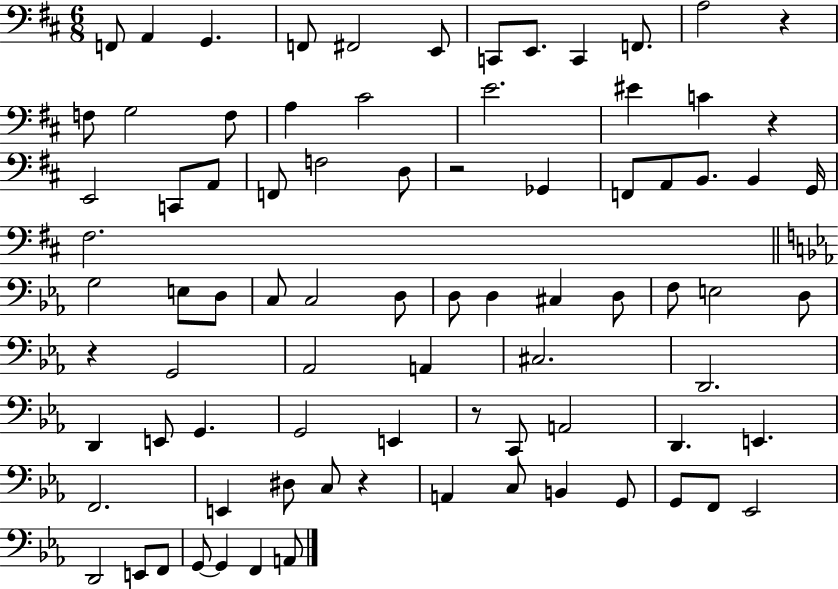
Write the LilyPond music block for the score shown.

{
  \clef bass
  \numericTimeSignature
  \time 6/8
  \key d \major
  f,8 a,4 g,4. | f,8 fis,2 e,8 | c,8 e,8. c,4 f,8. | a2 r4 | \break f8 g2 f8 | a4 cis'2 | e'2. | eis'4 c'4 r4 | \break e,2 c,8 a,8 | f,8 f2 d8 | r2 ges,4 | f,8 a,8 b,8. b,4 g,16 | \break fis2. | \bar "||" \break \key ees \major g2 e8 d8 | c8 c2 d8 | d8 d4 cis4 d8 | f8 e2 d8 | \break r4 g,2 | aes,2 a,4 | cis2. | d,2. | \break d,4 e,8 g,4. | g,2 e,4 | r8 c,8 a,2 | d,4. e,4. | \break f,2. | e,4 dis8 c8 r4 | a,4 c8 b,4 g,8 | g,8 f,8 ees,2 | \break d,2 e,8 f,8 | g,8~ g,4 f,4 a,8 | \bar "|."
}